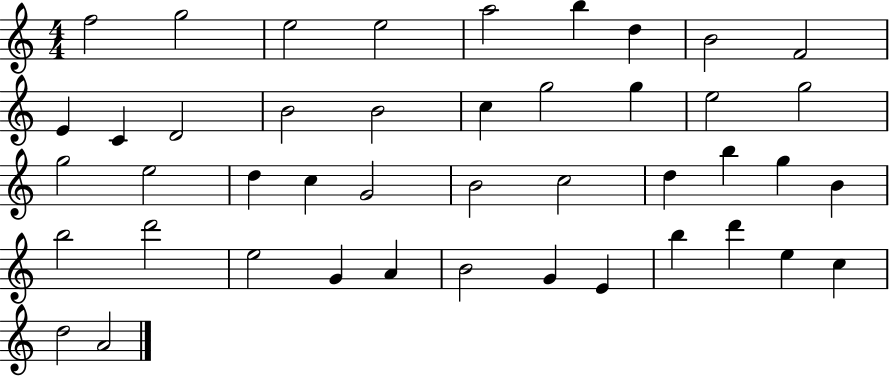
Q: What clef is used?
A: treble